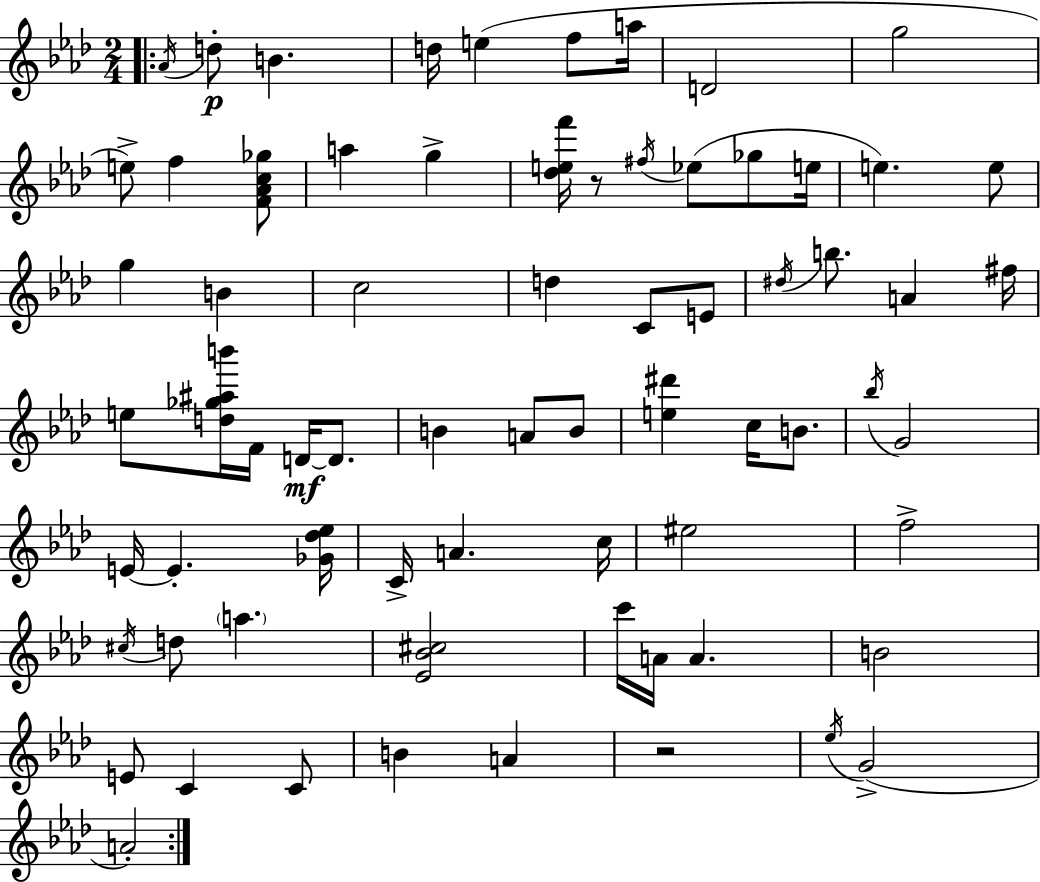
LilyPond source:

{
  \clef treble
  \numericTimeSignature
  \time 2/4
  \key aes \major
  \repeat volta 2 { \bar ".|:" \acciaccatura { aes'16 }\p d''8-. b'4. | d''16 e''4( f''8 a''16 | d'2 | g''2 | \break e''8->) f''4 <f' aes' c'' ges''>8 | a''4 g''4-> | <des'' e'' f'''>16 r8 \acciaccatura { fis''16 } ees''8( ges''8 e''16 | e''4.) e''8 | \break g''4 b'4 | c''2 | d''4 c'8 e'8 | \acciaccatura { dis''16 } b''8. a'4 fis''16 | \break e''8 <d'' ges'' ais'' b'''>16 f'16 d'16~\mf d'8. | b'4 a'8 b'8 | <e'' dis'''>4 c''16 b'8. | \acciaccatura { bes''16 } g'2 | \break e'16~ e'4.-. <ges' des'' ees''>16 | c'16-> a'4. c''16 | eis''2 | f''2-> | \break \acciaccatura { cis''16 } d''8 \parenthesize a''4. | <ees' bes' cis''>2 | c'''16 a'16 a'4. | b'2 | \break e'8 c'4 c'8 | b'4 a'4 | r2 | \acciaccatura { ees''16 }( g'2-> | \break a'2-.) | }
}